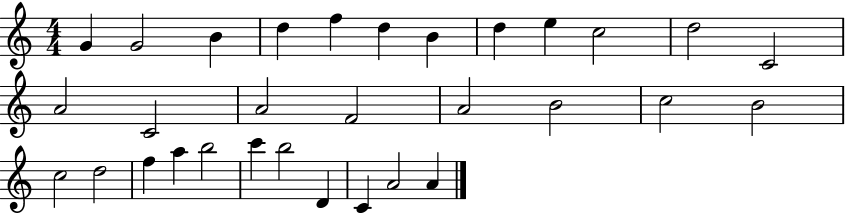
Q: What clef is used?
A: treble